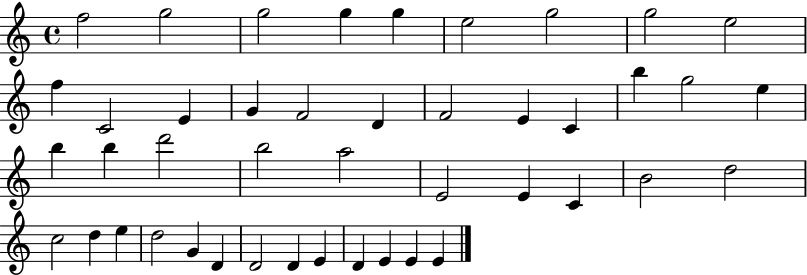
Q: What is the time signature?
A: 4/4